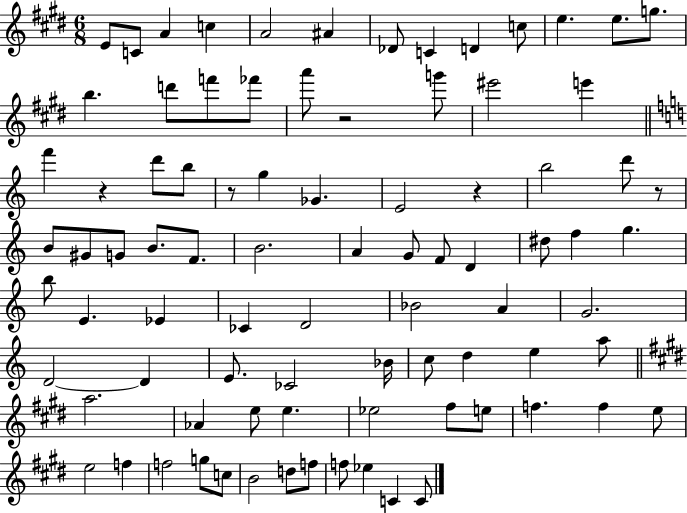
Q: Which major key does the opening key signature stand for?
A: E major